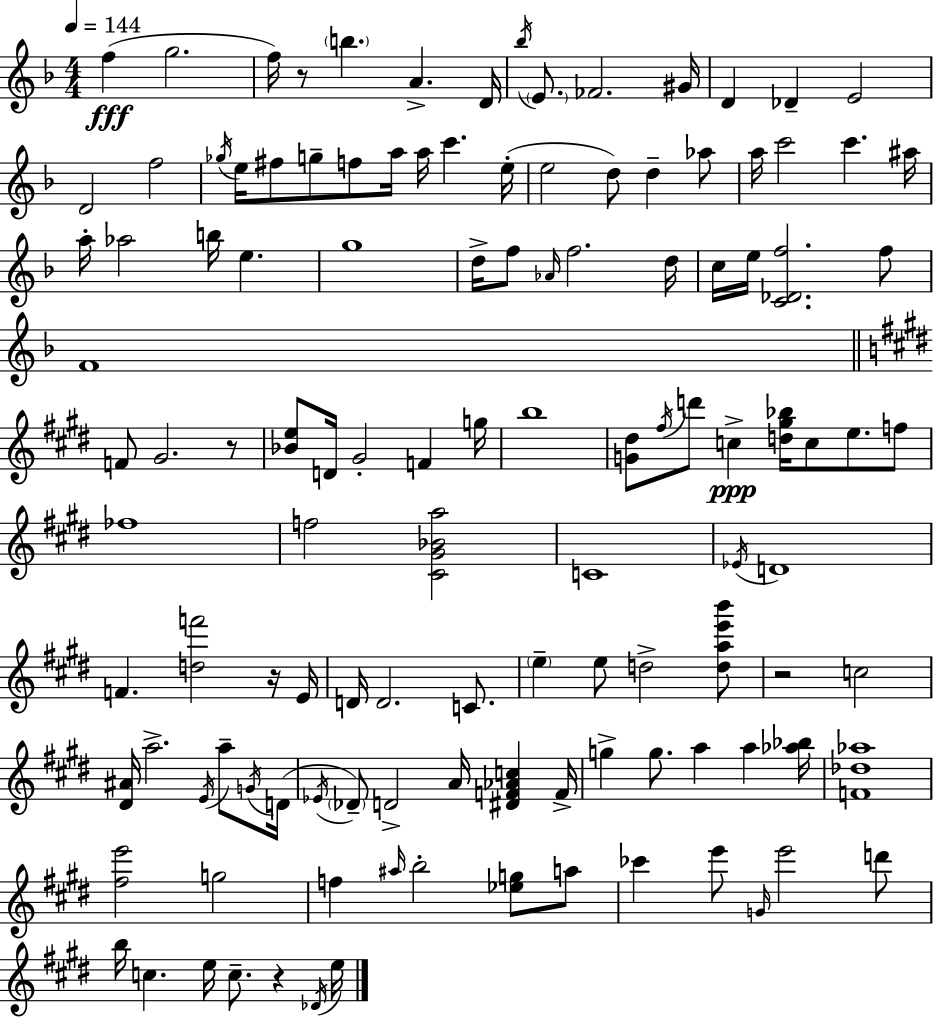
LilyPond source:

{
  \clef treble
  \numericTimeSignature
  \time 4/4
  \key d \minor
  \tempo 4 = 144
  f''4(\fff g''2. | f''16) r8 \parenthesize b''4. a'4.-> d'16 | \acciaccatura { bes''16 } \parenthesize e'8. fes'2. gis'16 | d'4 des'4-- e'2 | \break d'2 f''2 | \acciaccatura { ges''16 } e''16 fis''8 g''8-- f''8 a''16 a''16 c'''4. e''16-.( | e''2 d''8) d''4-- aes''8 | a''16 c'''2 c'''4. ais''16 | \break a''16-. aes''2 b''16 e''4. | g''1 | d''16-> f''8 \grace { aes'16 } f''2. d''16 | c''16 e''16 <c' des' f''>2. f''8 | \break f'1 | \bar "||" \break \key e \major f'8 gis'2. r8 | <bes' e''>8 d'16 gis'2-. f'4 g''16 | b''1 | <g' dis''>8 \acciaccatura { fis''16 } d'''8 c''4->\ppp <d'' gis'' bes''>16 c''8 e''8. f''8 | \break fes''1 | f''2 <cis' gis' bes' a''>2 | c'1 | \acciaccatura { ees'16 } d'1 | \break f'4. <d'' f'''>2 r16 e'16 | d'16 d'2. c'8. | \parenthesize e''4-- e''8 d''2-> <d'' a'' e''' b'''>8 | r2 c''2 | \break <dis' ais'>16 a''2.-> \acciaccatura { e'16 } a''8-- \acciaccatura { g'16 }( d'16 | \acciaccatura { ees'16 } \parenthesize des'8--) d'2-> a'16 <dis' f' aes' c''>4 f'16-> | g''4-> g''8. a''4 a''4 <aes'' bes''>16 | <f' des'' aes''>1 | \break <fis'' e'''>2 g''2 | f''4 \grace { ais''16 } b''2-. <ees'' g''>8 a''8 | ces'''4 e'''8 \grace { g'16 } e'''2 d'''8 | b''16 c''4. e''16 c''8.-- r4 \acciaccatura { des'16 } e''16 | \break \bar "|."
}